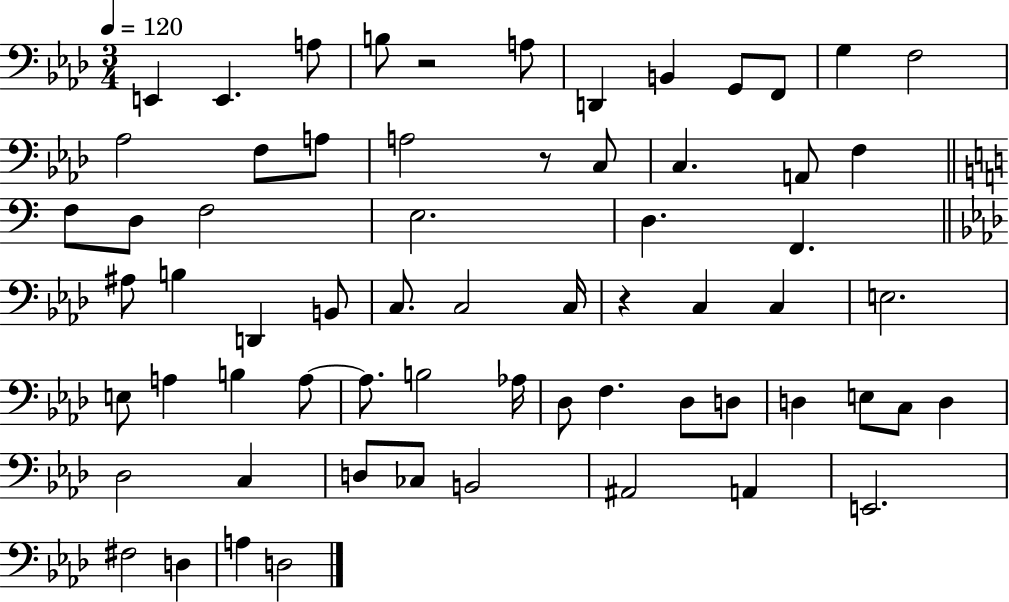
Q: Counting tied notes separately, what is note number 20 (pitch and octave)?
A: F3